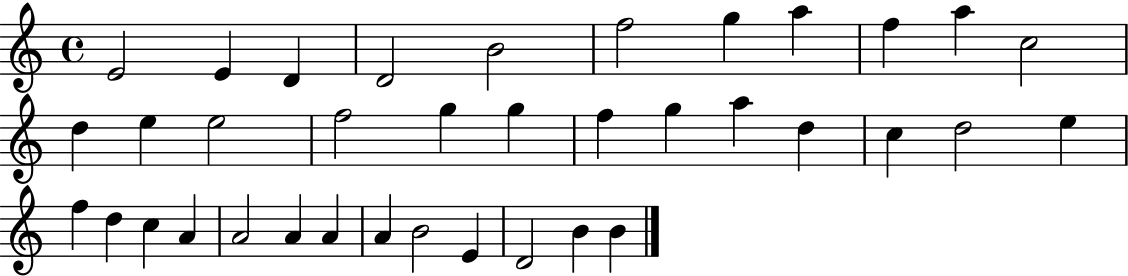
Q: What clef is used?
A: treble